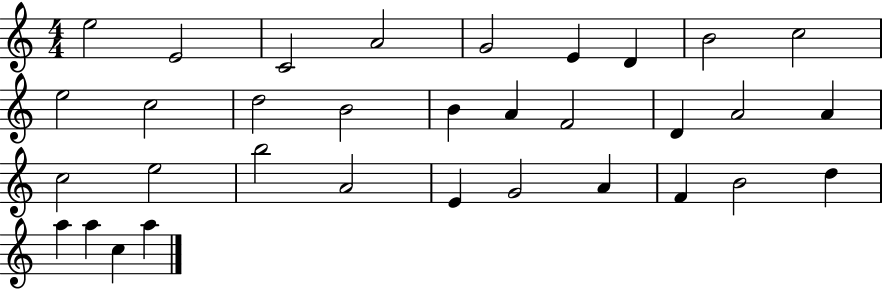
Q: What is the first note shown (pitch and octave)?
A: E5